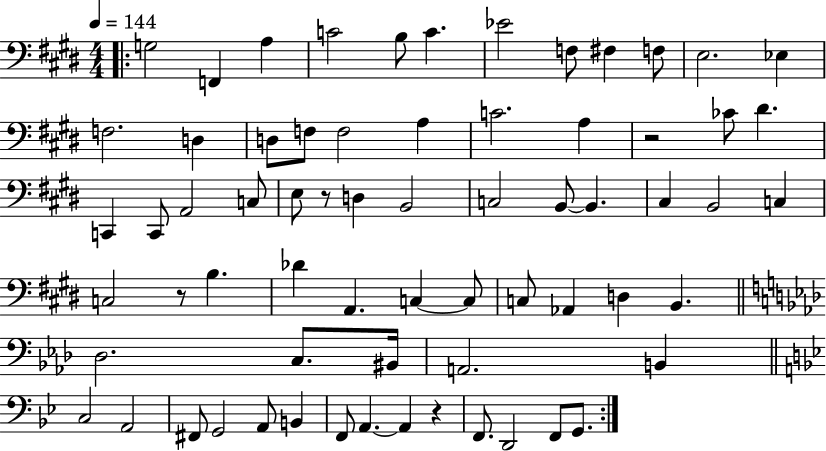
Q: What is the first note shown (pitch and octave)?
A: G3